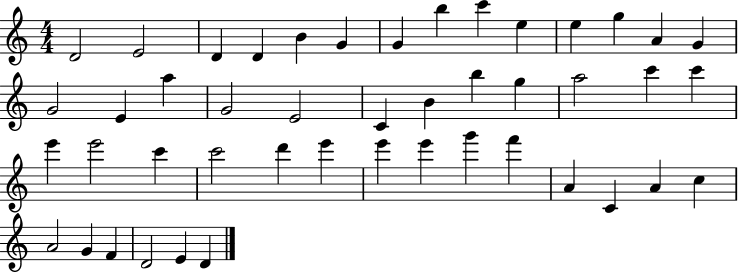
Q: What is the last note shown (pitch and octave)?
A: D4